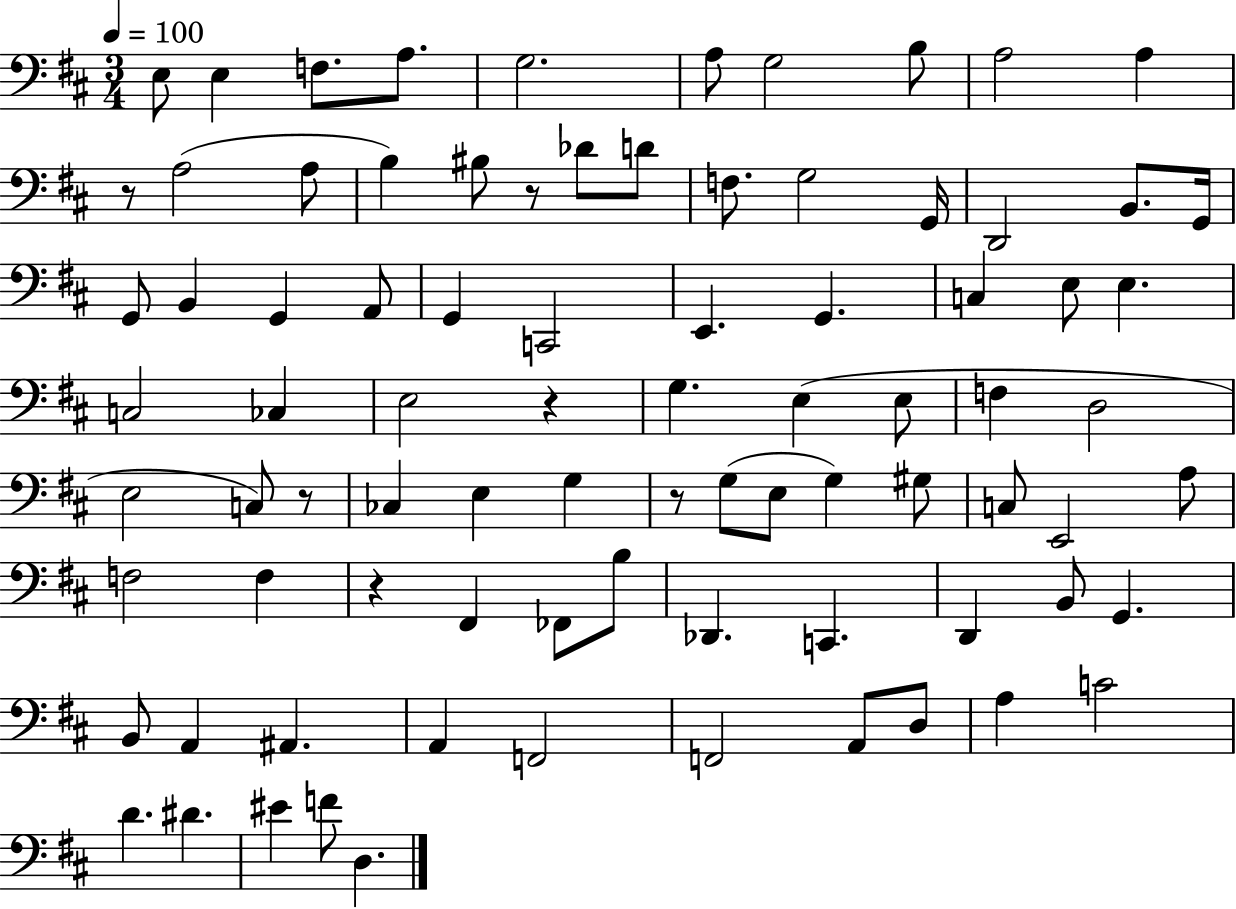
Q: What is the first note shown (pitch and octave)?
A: E3